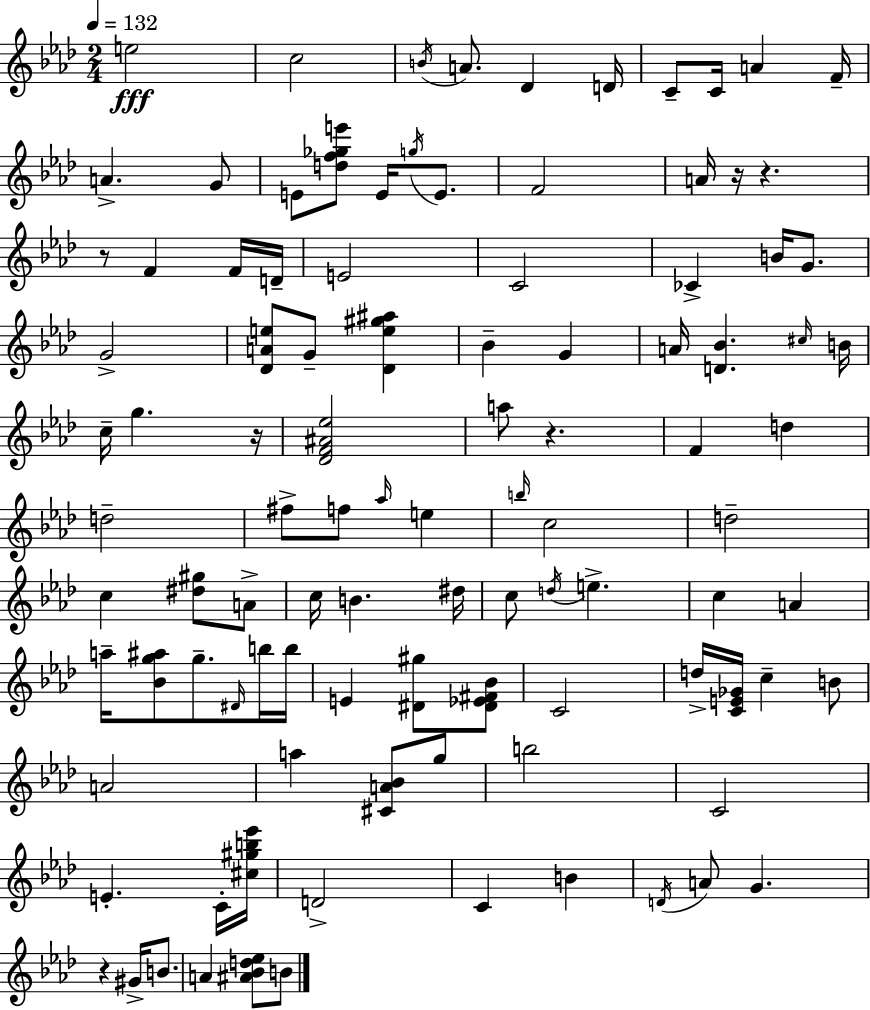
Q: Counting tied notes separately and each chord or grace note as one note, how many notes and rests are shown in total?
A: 102